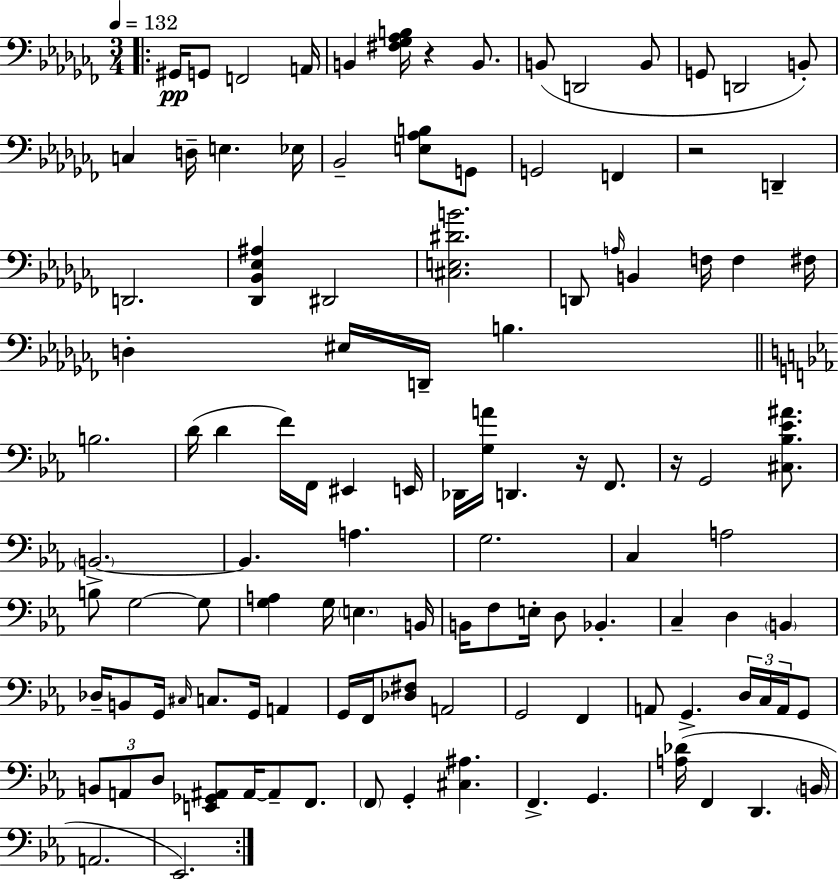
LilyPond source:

{
  \clef bass
  \numericTimeSignature
  \time 3/4
  \key aes \minor
  \tempo 4 = 132
  \repeat volta 2 { \bar ".|:" gis,16\pp g,8 f,2 a,16 | b,4 <fis ges aes b>16 r4 b,8. | b,8( d,2 b,8 | g,8 d,2 b,8-.) | \break c4 d16-- e4. ees16 | bes,2-- <e aes b>8 g,8 | g,2 f,4 | r2 d,4-- | \break d,2. | <des, bes, ees ais>4 dis,2 | <cis e dis' b'>2. | d,8 \grace { a16 } b,4 f16 f4 fis16 | \break d4-. eis16 d,16-- b4. | \bar "||" \break \key ees \major b2. | d'16( d'4 f'16) f,16 eis,4 e,16 | des,16 <g a'>16 d,4. r16 f,8. | r16 g,2 <cis bes ees' ais'>8. | \break \parenthesize b,2.~ | b,4. a4. | g2. | c4 a2 | \break b8-> g2~ g8 | <g a>4 g16 \parenthesize e4. b,16 | b,16 f8 e16-. d8 bes,4.-. | c4-- d4 \parenthesize b,4 | \break des16-- b,8 g,16 \grace { cis16 } c8. g,16 a,4 | g,16 f,16 <des fis>8 a,2 | g,2 f,4 | a,8 g,4.-> \tuplet 3/2 { d16 c16 a,16 } g,8 | \break \tuplet 3/2 { b,8 a,8 d8 } <e, ges, ais,>8 ais,16~ ais,8-- f,8. | \parenthesize f,8 g,4-. <cis ais>4. | f,4.-> g,4. | <a des'>16( f,4 d,4. \parenthesize b,16 | \break a,2. | ees,2.) | }
}